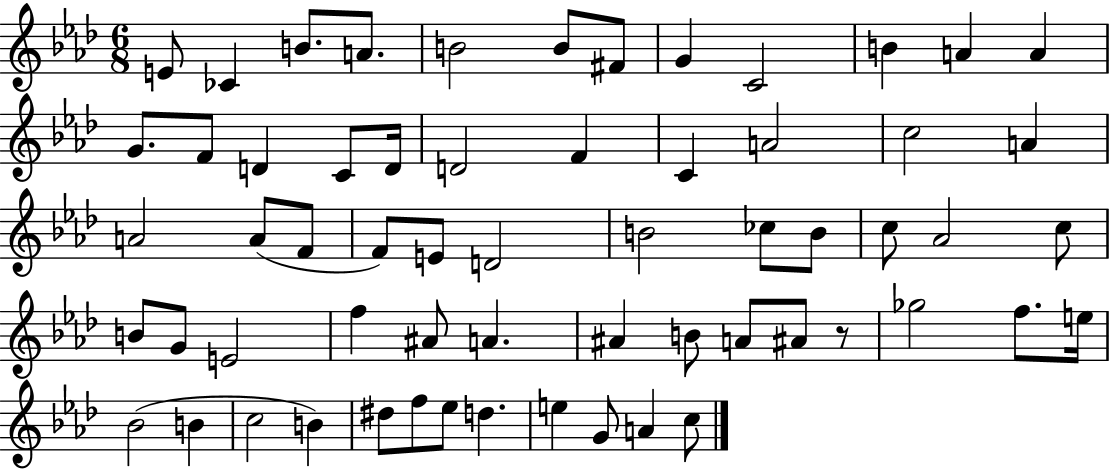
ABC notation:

X:1
T:
M:6/8
L:1/8
K:Ab
=E _C2 =B3/2 =A3/2 | =B4 =B ^F | G2 C4 | =B2 =A2 =A2 |
G3/2 F =D2 C =D/2 | =D4 F2 | C2 =A4 | c4 =A2 |
=A4 (=A F | F) =E =D4 | =B4 _c =B | c A4 c |
=B G =E4 | f2 ^A =A3 | ^A2 =B =A ^A z | _g4 f3/2 =e/2 |
(B4 =B2 | c4 =B2) | ^d f e =d3 | =e2 G =A2 c |]